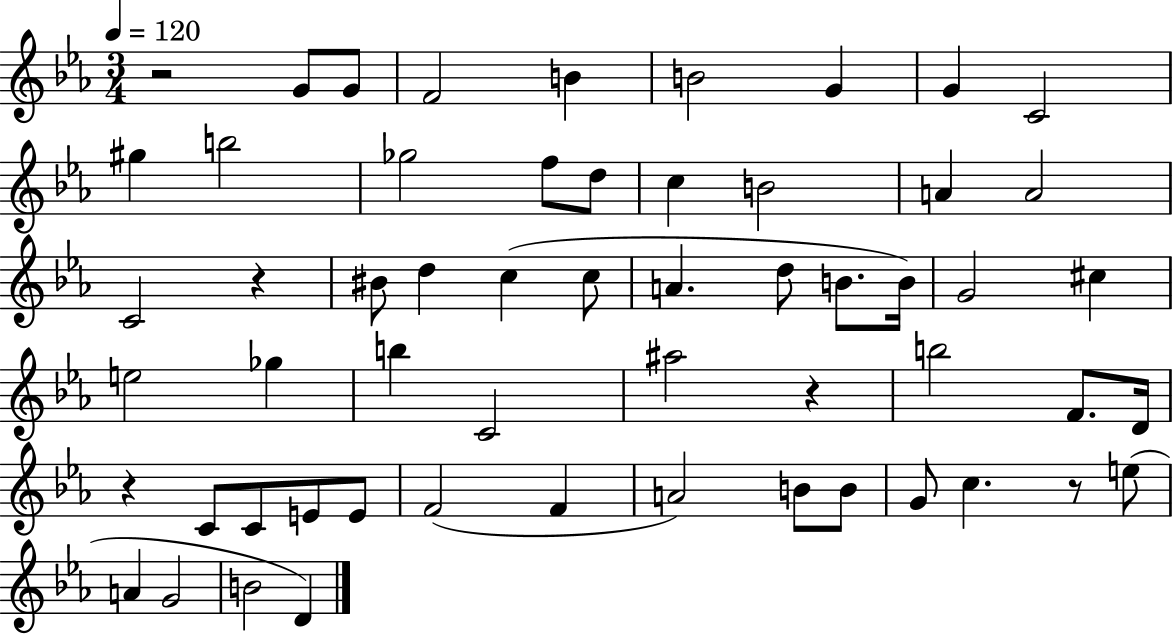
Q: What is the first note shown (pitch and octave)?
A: G4